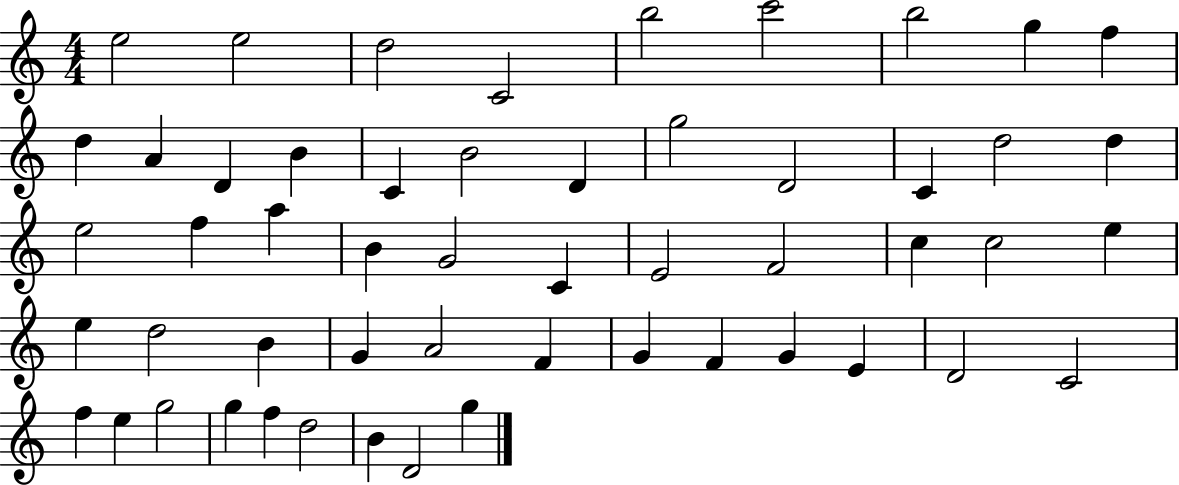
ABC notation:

X:1
T:
M:4/4
L:1/8
K:C
e4 e4 | d4 C4 | b4 c'4 | b4 g2 f2 |
d2 A2 D2 B2 | C2 B4 D2 | g4 D4 | C2 d4 d2 |
e4 f2 a2 | B2 G4 C2 | E4 F4 | c2 c4 e2 |
e2 d4 B2 | G2 A4 F2 | G2 F2 G2 E2 | D4 C4 |
f2 e2 g4 | g2 f2 d4 | B2 D4 g2 |]